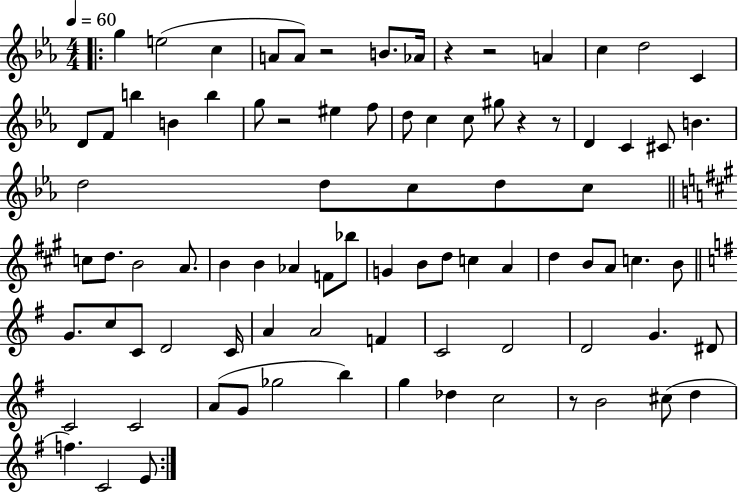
X:1
T:
M:4/4
L:1/8
Q:1/4=60
K:Eb
|: g2 (=e4 c2 | =A =A) z4 =B3/2 _A/2 | z2 z4 =A2 | c2 d4 C2 |
D F =b2 =B2 =b2 | g z4 ^e2 f | d c2 c ^g z2 z | D2 C2 ^C =B3 |
d4 d c d c ||
K:A
=c d3/2 B4 A3/2 | B2 B2 _A2 =F _b | =G2 B d =c2 A2 | d2 B A =c3 B ||
K:Em
G3/2 c C D4 C/2 | A2 A4 =F2 | C4 D4 | D4 G3 ^D |
C4 C4 | (A G _g4 b2) | g2 _d2 c4 | z B4 (^c d2 |
=f3) C4 E :|